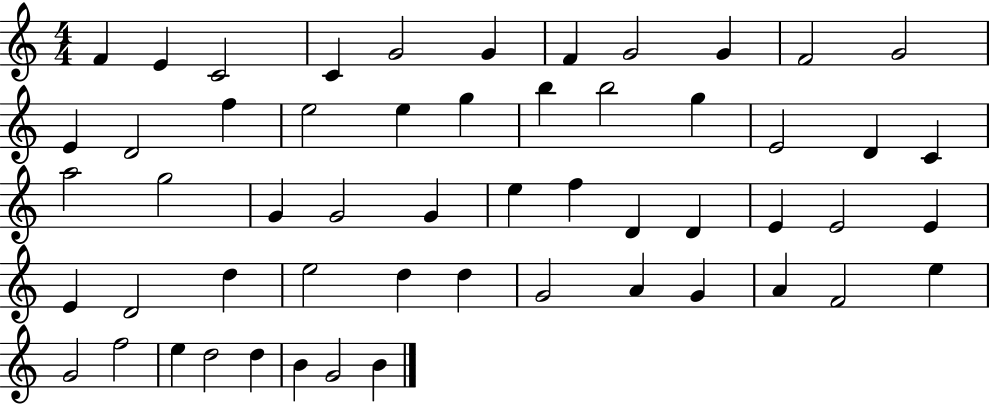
F4/q E4/q C4/h C4/q G4/h G4/q F4/q G4/h G4/q F4/h G4/h E4/q D4/h F5/q E5/h E5/q G5/q B5/q B5/h G5/q E4/h D4/q C4/q A5/h G5/h G4/q G4/h G4/q E5/q F5/q D4/q D4/q E4/q E4/h E4/q E4/q D4/h D5/q E5/h D5/q D5/q G4/h A4/q G4/q A4/q F4/h E5/q G4/h F5/h E5/q D5/h D5/q B4/q G4/h B4/q